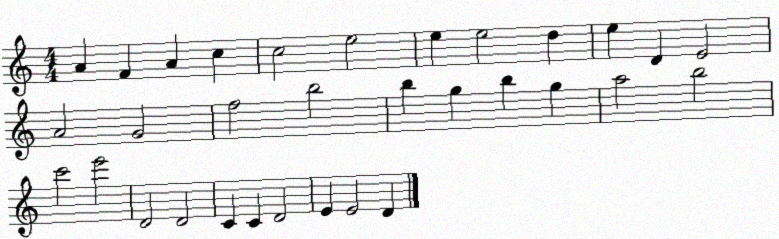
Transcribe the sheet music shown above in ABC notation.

X:1
T:
M:4/4
L:1/8
K:C
A2 F2 A2 c2 | c4 e4 | e2 e4 d2 | e2 D2 E4 |
A4 G4 | f4 b4 | b2 g2 b2 g2 | a4 b4 |
c'4 e'4 | D4 D4 | C2 C2 D4 | E2 E4 D2 |]